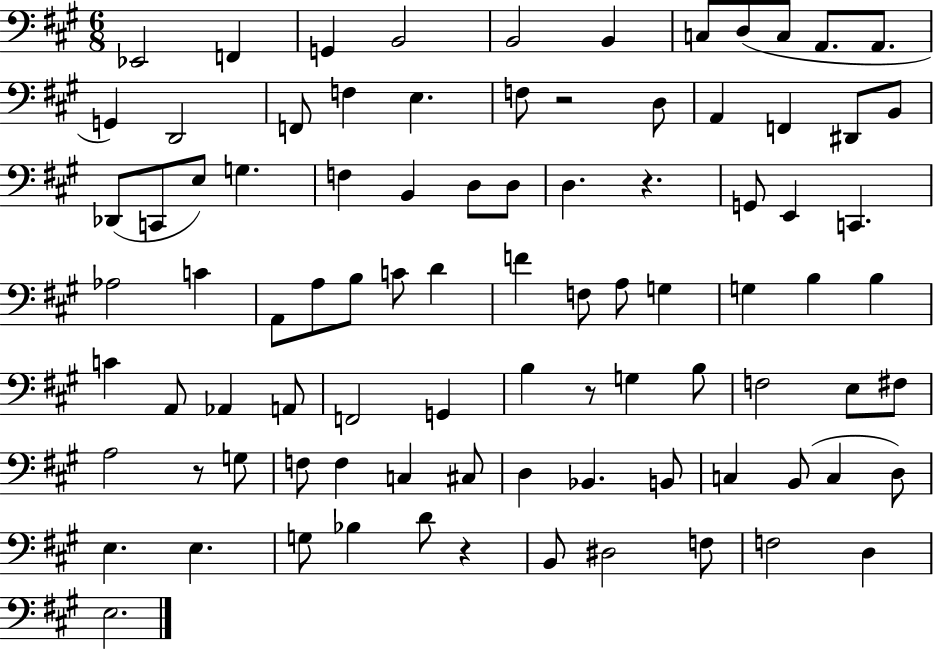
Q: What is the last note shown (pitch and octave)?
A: E3